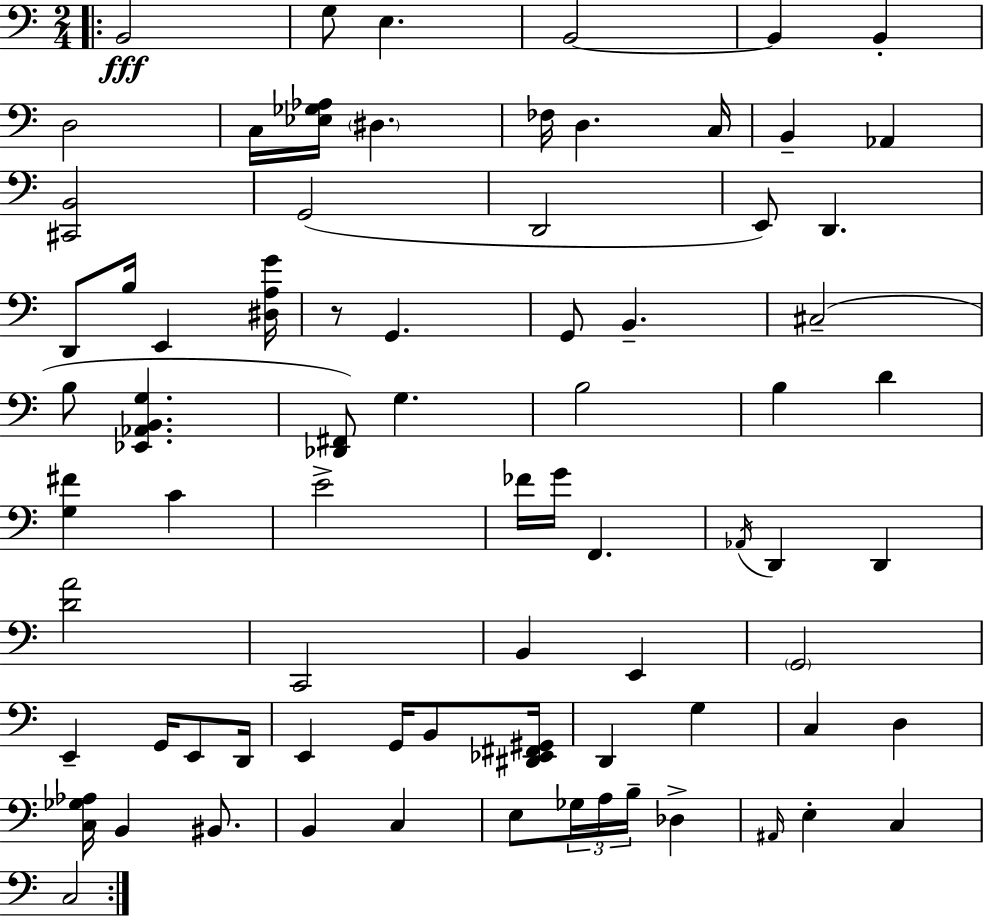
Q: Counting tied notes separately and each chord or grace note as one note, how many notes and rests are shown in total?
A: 76